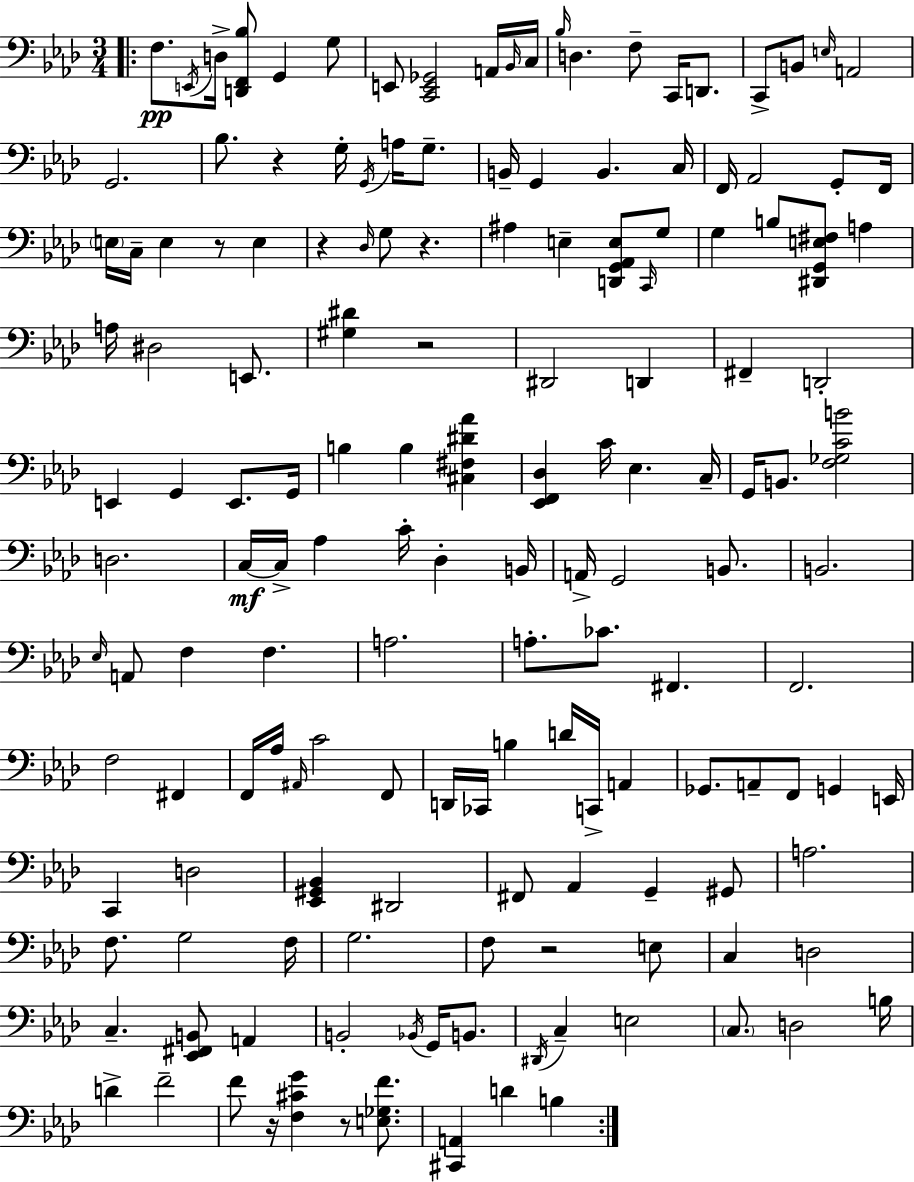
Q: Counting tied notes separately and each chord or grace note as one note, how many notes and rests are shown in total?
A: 155